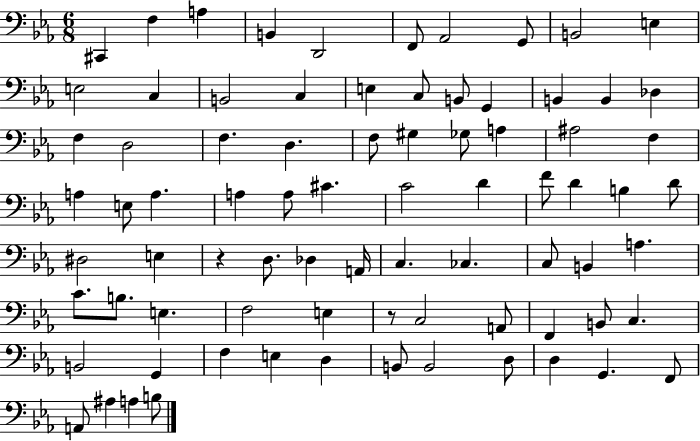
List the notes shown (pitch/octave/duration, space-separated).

C#2/q F3/q A3/q B2/q D2/h F2/e Ab2/h G2/e B2/h E3/q E3/h C3/q B2/h C3/q E3/q C3/e B2/e G2/q B2/q B2/q Db3/q F3/q D3/h F3/q. D3/q. F3/e G#3/q Gb3/e A3/q A#3/h F3/q A3/q E3/e A3/q. A3/q A3/e C#4/q. C4/h D4/q F4/e D4/q B3/q D4/e D#3/h E3/q R/q D3/e. Db3/q A2/s C3/q. Cb3/q. C3/e B2/q A3/q. C4/e. B3/e. E3/q. F3/h E3/q R/e C3/h A2/e F2/q B2/e C3/q. B2/h G2/q F3/q E3/q D3/q B2/e B2/h D3/e D3/q G2/q. F2/e A2/e A#3/q A3/q B3/e